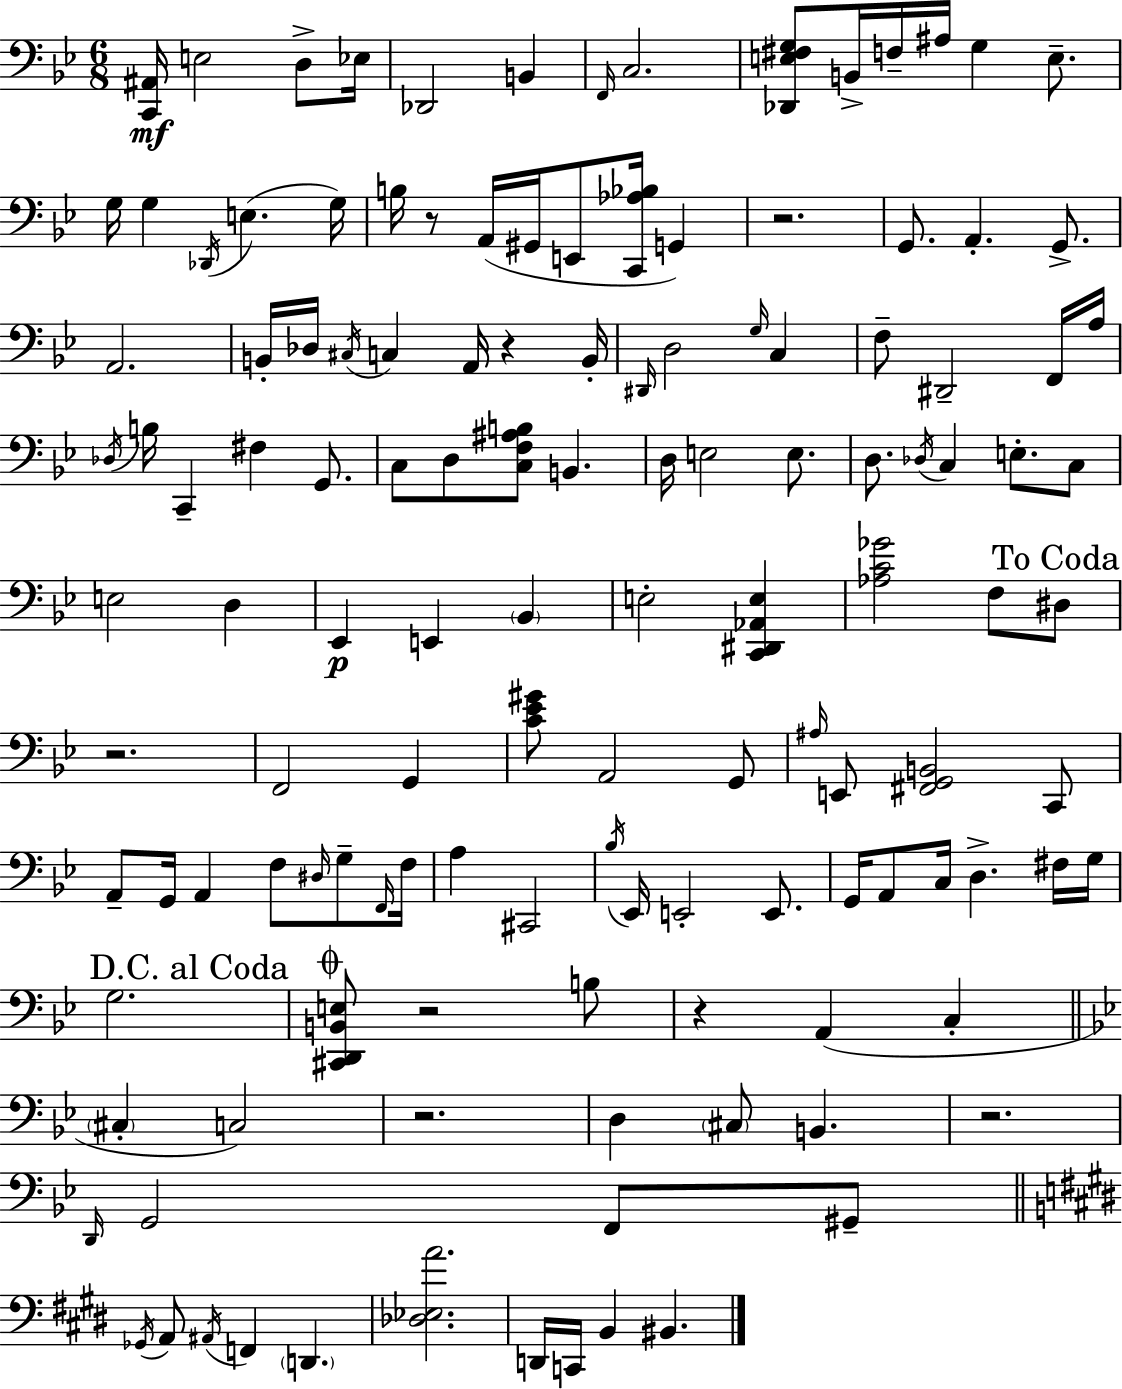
[C2,A#2]/s E3/h D3/e Eb3/s Db2/h B2/q {F2/s} C3/h. [Db2,E3,F#3,G3]/e B2/s F3/s A#3/s G3/q E3/e. G3/s G3/q {Db2/s} E3/q. G3/s B3/s R/e A2/s G#2/s E2/e [C2,Ab3,Bb3]/s G2/q R/h. G2/e. A2/q. G2/e. A2/h. B2/s Db3/s {C#3/s} C3/q A2/s R/q B2/s {D#2/s} D3/h {G3/s} C3/q F3/e D#2/h F2/s A3/s {Db3/s} B3/s C2/q F#3/q G2/e. C3/e D3/e [C3,F3,A#3,B3]/e B2/q. D3/s E3/h E3/e. D3/e. {Db3/s} C3/q E3/e. C3/e E3/h D3/q Eb2/q E2/q Bb2/q E3/h [C2,D#2,Ab2,E3]/q [Ab3,C4,Gb4]/h F3/e D#3/e R/h. F2/h G2/q [C4,Eb4,G#4]/e A2/h G2/e {A#3/s} E2/e [F#2,G2,B2]/h C2/e A2/e G2/s A2/q F3/e {D#3/s} G3/e {F2/s} F3/s A3/q C#2/h {Bb3/s} Eb2/s E2/h E2/e. G2/s A2/e C3/s D3/q. F#3/s G3/s G3/h. [C#2,D2,B2,E3]/e R/h B3/e R/q A2/q C3/q C#3/q C3/h R/h. D3/q C#3/e B2/q. R/h. {D2/s} G2/h F2/e G#2/e {Gb2/s} A2/e {A#2/s} F2/q D2/q. [Db3,Eb3,A4]/h. D2/s C2/s B2/q B#2/q.